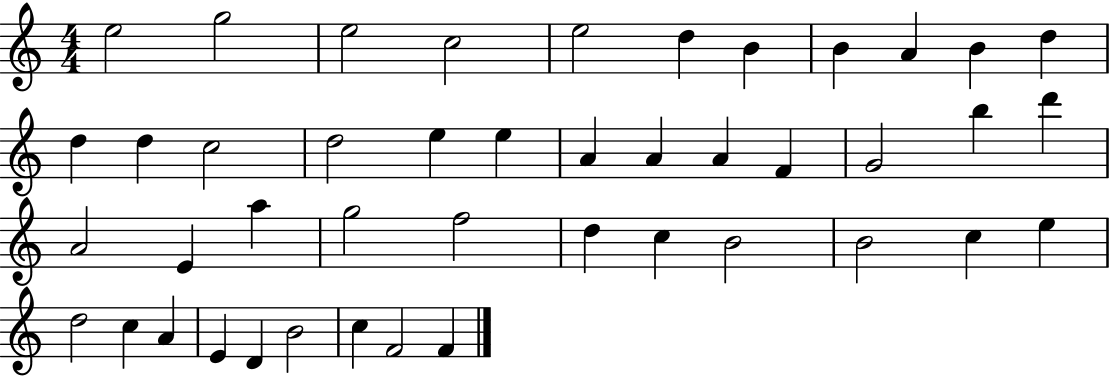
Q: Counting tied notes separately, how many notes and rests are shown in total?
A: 44